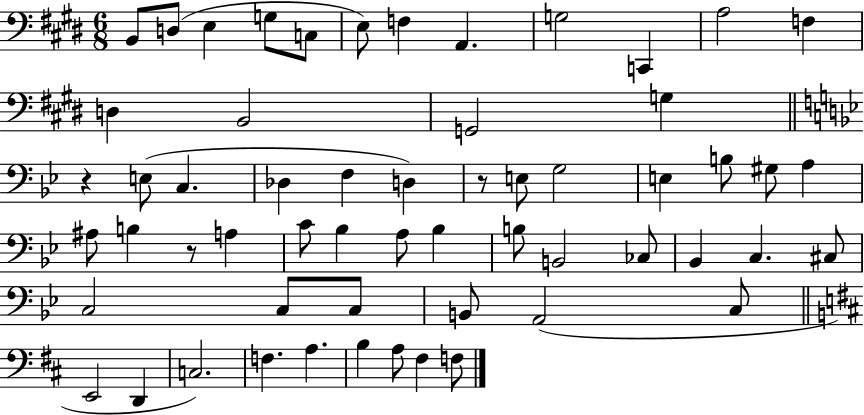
{
  \clef bass
  \numericTimeSignature
  \time 6/8
  \key e \major
  b,8 d8( e4 g8 c8 | e8) f4 a,4. | g2 c,4 | a2 f4 | \break d4 b,2 | g,2 g4 | \bar "||" \break \key bes \major r4 e8( c4. | des4 f4 d4) | r8 e8 g2 | e4 b8 gis8 a4 | \break ais8 b4 r8 a4 | c'8 bes4 a8 bes4 | b8 b,2 ces8 | bes,4 c4. cis8 | \break c2 c8 c8 | b,8 a,2( c8 | \bar "||" \break \key d \major e,2 d,4 | c2.) | f4. a4. | b4 a8 fis4 f8 | \break \bar "|."
}